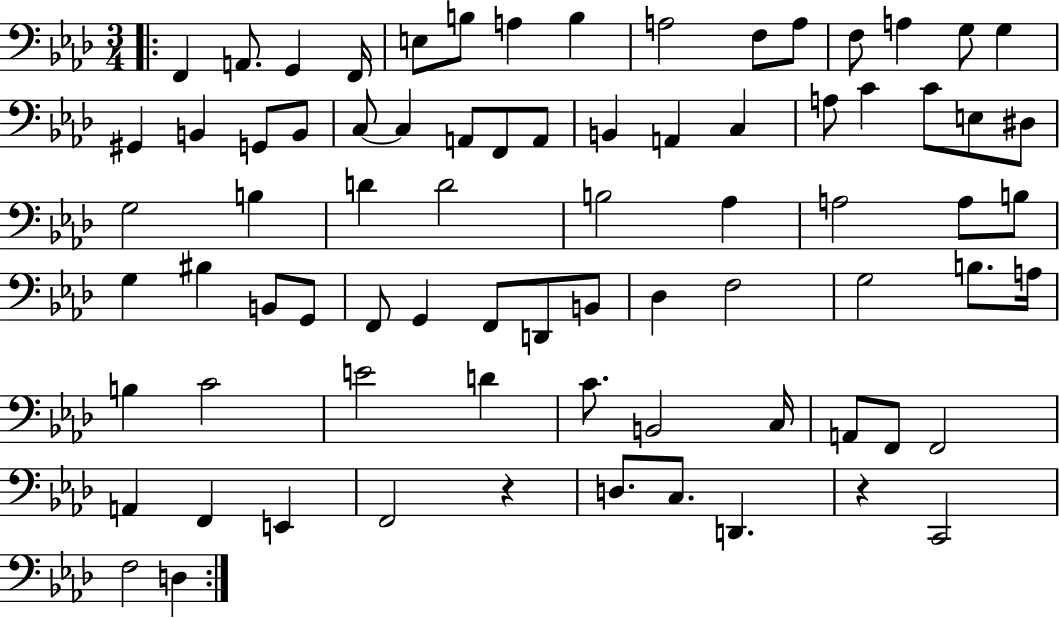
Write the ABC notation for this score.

X:1
T:
M:3/4
L:1/8
K:Ab clef=bass
|: F,,2 =A,,3/2 G,,2 F,,/2 | =E, =B, =A,2 =B,2 | =A,4 F, =A, | F, =A,2 G, G,2 |
^G,,2 =B,,2 =G,, =B,, | C,- C,2 =A,, F,, =A,, | =B,,2 =A,,2 C,2 | =A, C2 C =E, ^D, |
G,4 =B,2 | =D2 =D4 | =B,4 A,2 | =A,4 =A, =B, |
G,2 ^B,2 =B,, G,, | F,, G,,2 F,, =D,, =B,, | D,2 F,4 | G,4 =B,3/2 =A,/2 |
=B,2 C4 | =E4 =D2 | C3/2 =B,,4 C,/2 | =A,, F,, F,,4 |
=A,,2 F,,2 =E,,2 | F,,4 z2 | =D,3/2 C,3/2 =D,,3 | z2 C,,4 |
F,4 =D,2 :|